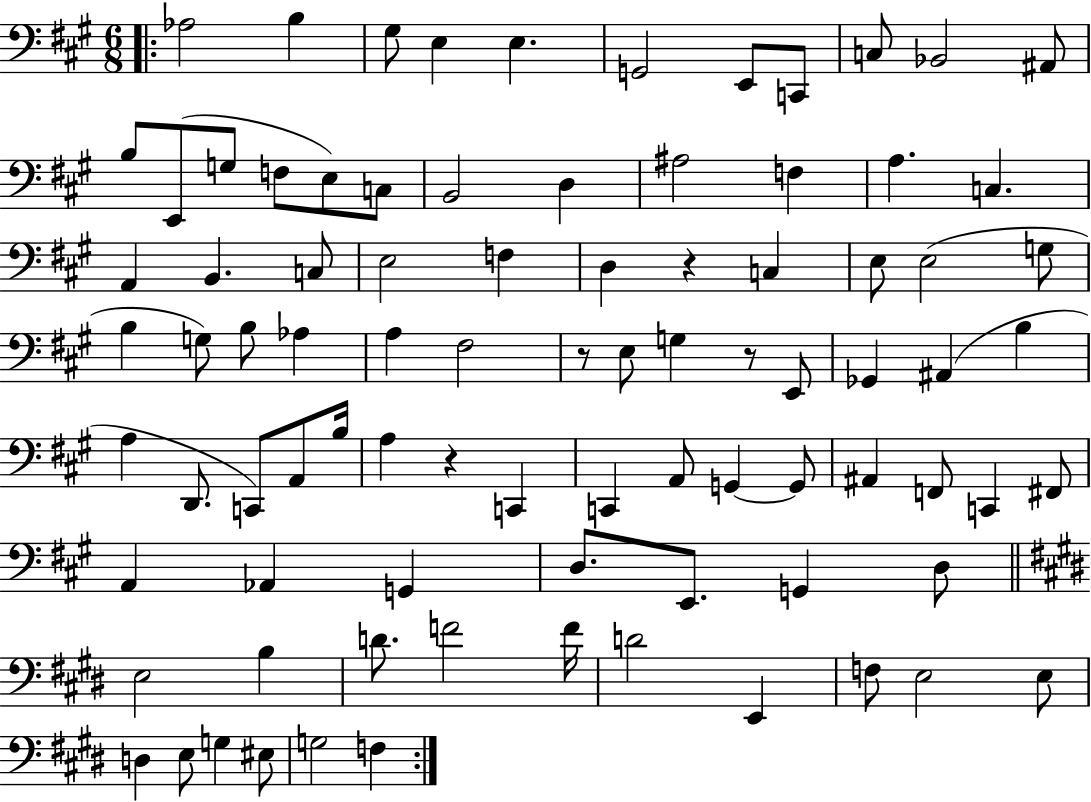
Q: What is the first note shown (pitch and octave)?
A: Ab3